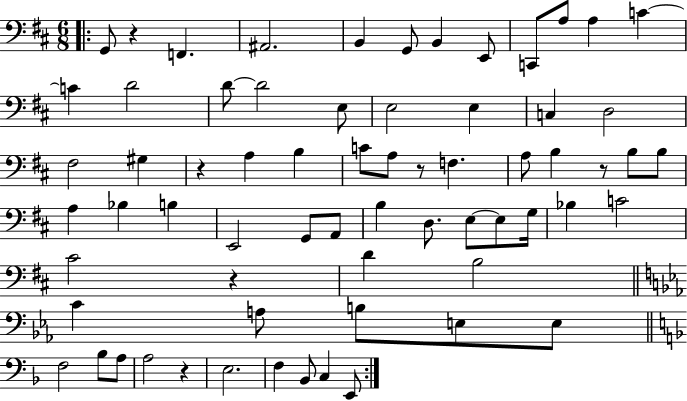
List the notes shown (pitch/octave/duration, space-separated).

G2/e R/q F2/q. A#2/h. B2/q G2/e B2/q E2/e C2/e A3/e A3/q C4/q C4/q D4/h D4/e D4/h E3/e E3/h E3/q C3/q D3/h F#3/h G#3/q R/q A3/q B3/q C4/e A3/e R/e F3/q. A3/e B3/q R/e B3/e B3/e A3/q Bb3/q B3/q E2/h G2/e A2/e B3/q D3/e. E3/e E3/e G3/s Bb3/q C4/h C#4/h R/q D4/q B3/h C4/q A3/e B3/e E3/e E3/e F3/h Bb3/e A3/e A3/h R/q E3/h. F3/q Bb2/e C3/q E2/e